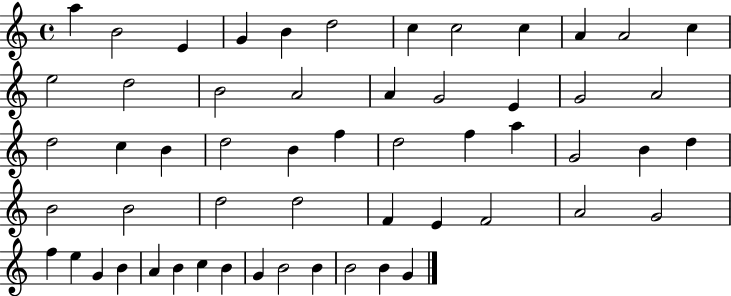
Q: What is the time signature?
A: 4/4